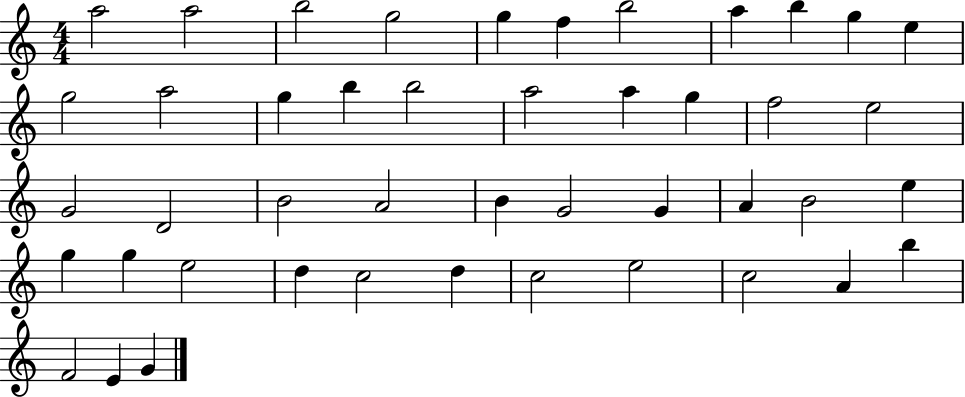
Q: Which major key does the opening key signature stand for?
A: C major